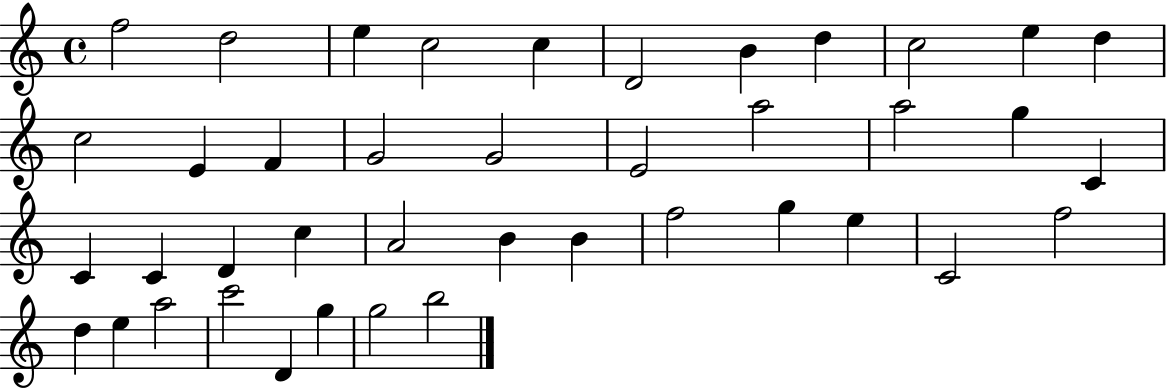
{
  \clef treble
  \time 4/4
  \defaultTimeSignature
  \key c \major
  f''2 d''2 | e''4 c''2 c''4 | d'2 b'4 d''4 | c''2 e''4 d''4 | \break c''2 e'4 f'4 | g'2 g'2 | e'2 a''2 | a''2 g''4 c'4 | \break c'4 c'4 d'4 c''4 | a'2 b'4 b'4 | f''2 g''4 e''4 | c'2 f''2 | \break d''4 e''4 a''2 | c'''2 d'4 g''4 | g''2 b''2 | \bar "|."
}